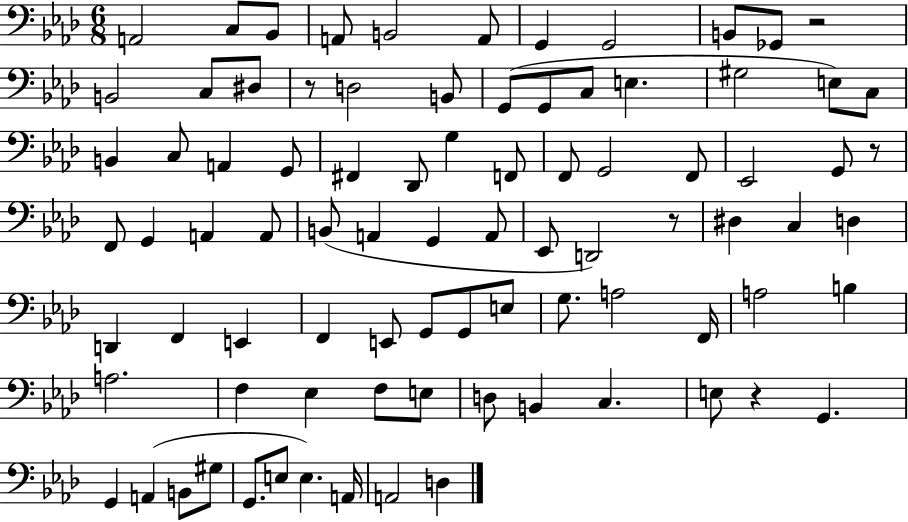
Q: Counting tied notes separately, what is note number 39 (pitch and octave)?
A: A2